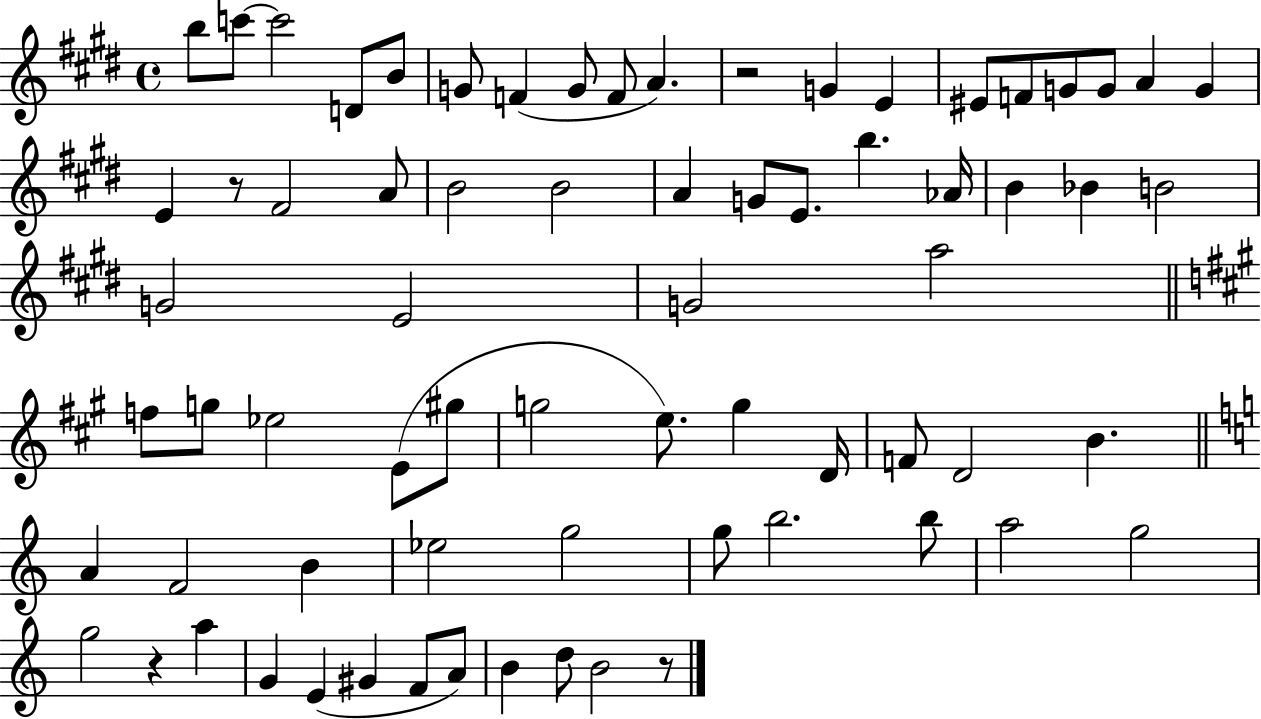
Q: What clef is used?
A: treble